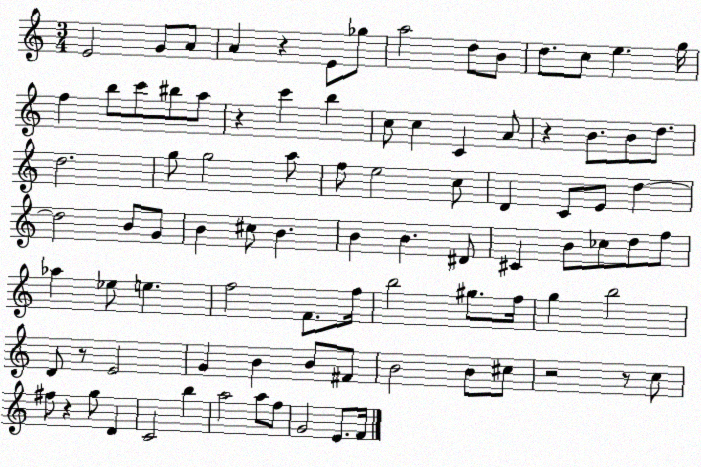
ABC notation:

X:1
T:
M:3/4
L:1/8
K:C
E4 G A | A2 z2 E _g | a4 d B | d3/2 c e3 g/2 |
f2 b c' ^b a | z2 c'2 b2 | c c2 C2 A | z2 B3/2 B d3/2 |
d6 | g g4 a | f e4 c | D2 C E d2- |
d4 B G | B2 ^c B3 | B2 B3 ^D | ^C2 B _c d f |
_a2 _e =e3 | f4 F3/2 f/2 | b4 ^g3/2 f/2 | g2 b4 |
D z E4 | G2 B2 B ^F | B4 B ^c | z4 z c |
^f z2 g D2 | C4 b2 | a4 a f | G4 E3/2 F/2 |]